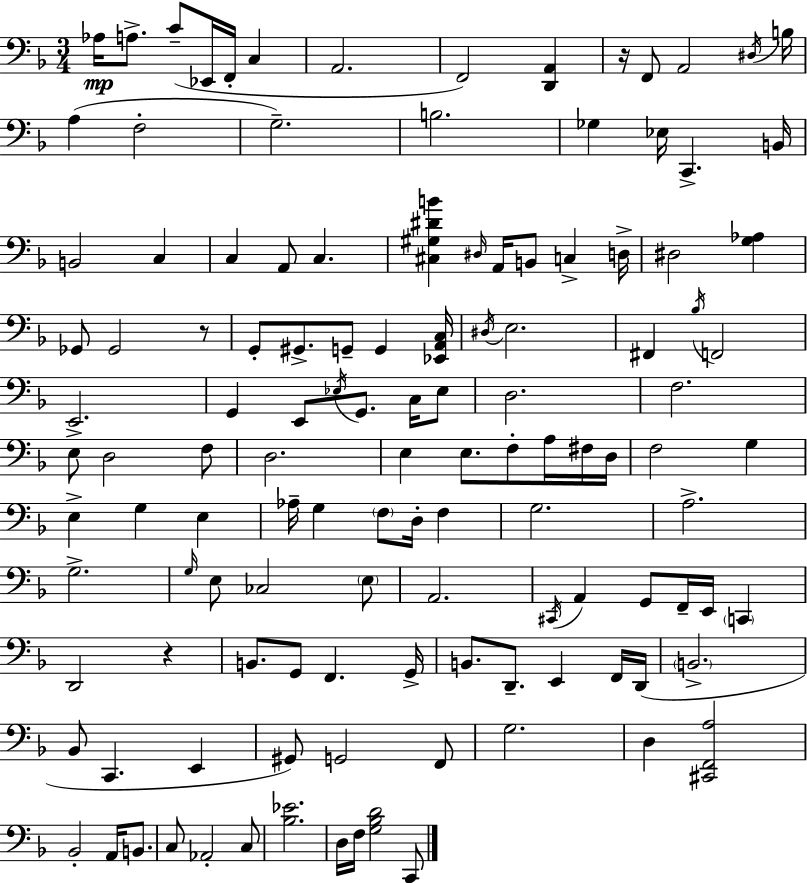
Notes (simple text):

Ab3/s A3/e. C4/e Eb2/s F2/s C3/q A2/h. F2/h [D2,A2]/q R/s F2/e A2/h {D#3/s} B3/s A3/q F3/h G3/h. B3/h. Gb3/q Eb3/s C2/q. B2/s B2/h C3/q C3/q A2/e C3/q. [C#3,G#3,D#4,B4]/q {D#3/s} A2/s B2/e C3/q D3/s D#3/h [G3,Ab3]/q Gb2/e Gb2/h R/e G2/e G#2/e. G2/e G2/q [Eb2,A2,C3]/s {D#3/s} E3/h. F#2/q {Bb3/s} F2/h E2/h. G2/q E2/e {Eb3/s} G2/e. C3/s Eb3/e D3/h. F3/h. E3/e D3/h F3/e D3/h. E3/q E3/e. F3/e A3/s F#3/s D3/s F3/h G3/q E3/q G3/q E3/q Ab3/s G3/q F3/e D3/s F3/q G3/h. A3/h. G3/h. {G3/s} E3/e Cb3/h E3/e A2/h. {C#2/s} A2/q G2/e F2/s E2/s C2/q D2/h R/q B2/e. G2/e F2/q. G2/s B2/e. D2/e. E2/q F2/s D2/s B2/h. Bb2/e C2/q. E2/q G#2/e G2/h F2/e G3/h. D3/q [C#2,F2,A3]/h Bb2/h A2/s B2/e. C3/e Ab2/h C3/e [Bb3,Eb4]/h. D3/s F3/s [G3,Bb3,D4]/h C2/e